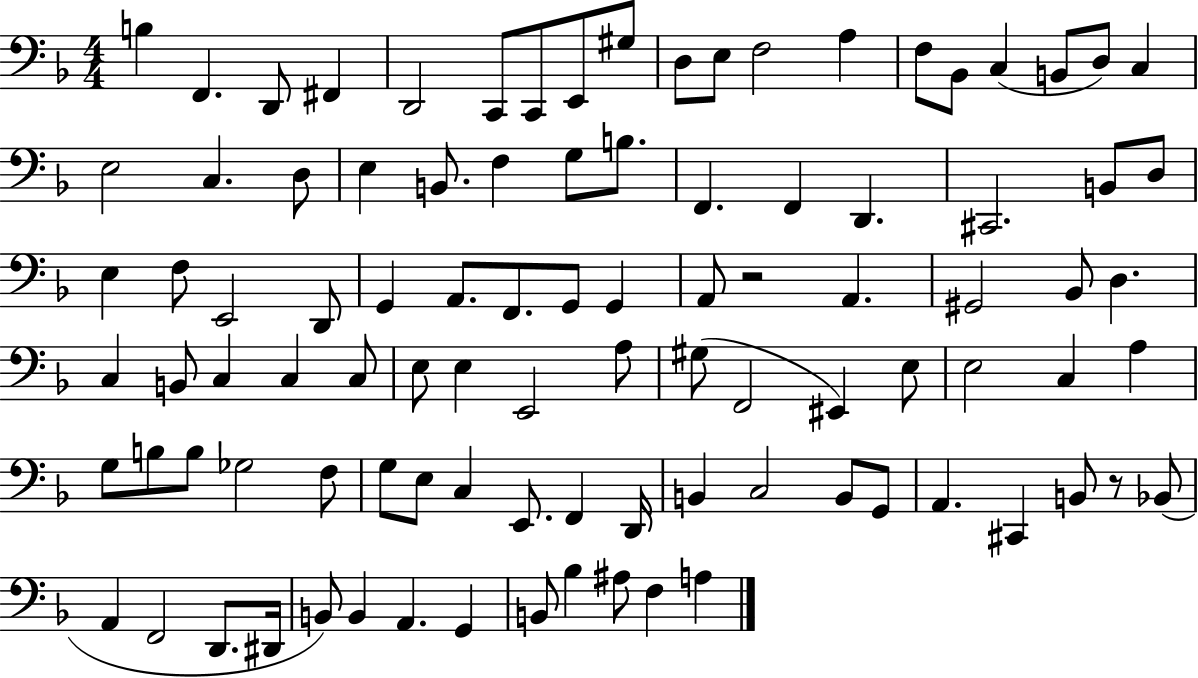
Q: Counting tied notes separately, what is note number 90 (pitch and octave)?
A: G2